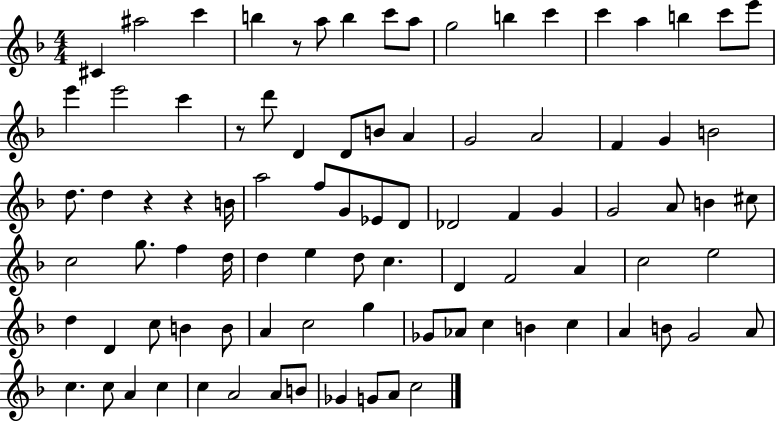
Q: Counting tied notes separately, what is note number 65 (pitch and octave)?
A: G5